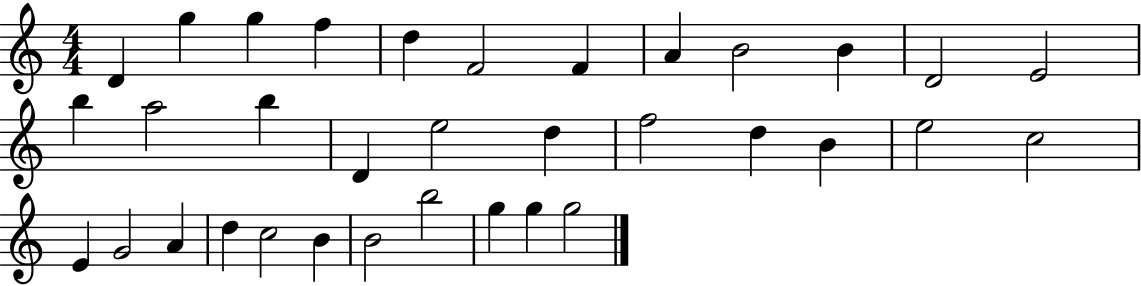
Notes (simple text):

D4/q G5/q G5/q F5/q D5/q F4/h F4/q A4/q B4/h B4/q D4/h E4/h B5/q A5/h B5/q D4/q E5/h D5/q F5/h D5/q B4/q E5/h C5/h E4/q G4/h A4/q D5/q C5/h B4/q B4/h B5/h G5/q G5/q G5/h